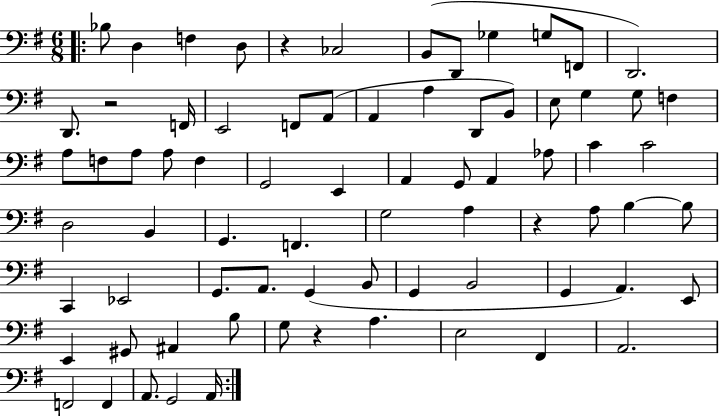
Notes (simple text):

Bb3/e D3/q F3/q D3/e R/q Cb3/h B2/e D2/e Gb3/q G3/e F2/e D2/h. D2/e. R/h F2/s E2/h F2/e A2/e A2/q A3/q D2/e B2/e E3/e G3/q G3/e F3/q A3/e F3/e A3/e A3/e F3/q G2/h E2/q A2/q G2/e A2/q Ab3/e C4/q C4/h D3/h B2/q G2/q. F2/q. G3/h A3/q R/q A3/e B3/q B3/e C2/q Eb2/h G2/e. A2/e. G2/q B2/e G2/q B2/h G2/q A2/q. E2/e E2/q G#2/e A#2/q B3/e G3/e R/q A3/q. E3/h F#2/q A2/h. F2/h F2/q A2/e. G2/h A2/s